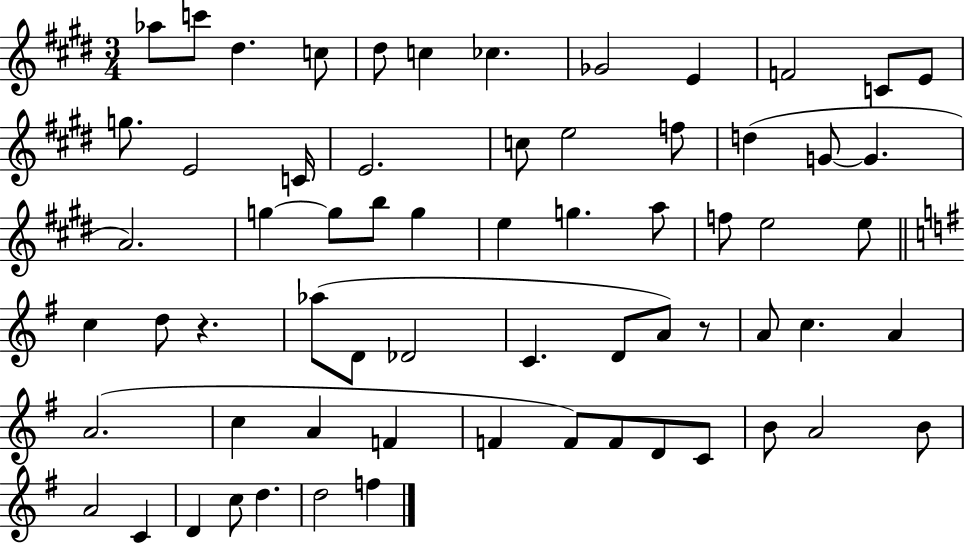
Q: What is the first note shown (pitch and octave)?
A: Ab5